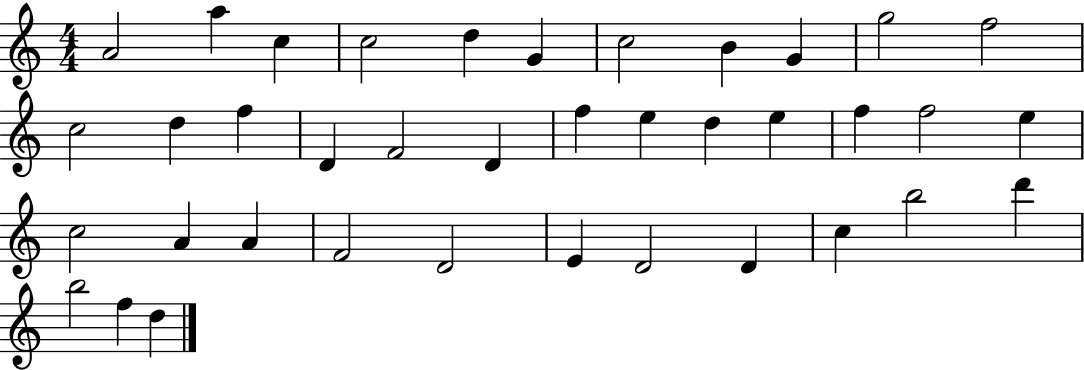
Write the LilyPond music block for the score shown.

{
  \clef treble
  \numericTimeSignature
  \time 4/4
  \key c \major
  a'2 a''4 c''4 | c''2 d''4 g'4 | c''2 b'4 g'4 | g''2 f''2 | \break c''2 d''4 f''4 | d'4 f'2 d'4 | f''4 e''4 d''4 e''4 | f''4 f''2 e''4 | \break c''2 a'4 a'4 | f'2 d'2 | e'4 d'2 d'4 | c''4 b''2 d'''4 | \break b''2 f''4 d''4 | \bar "|."
}